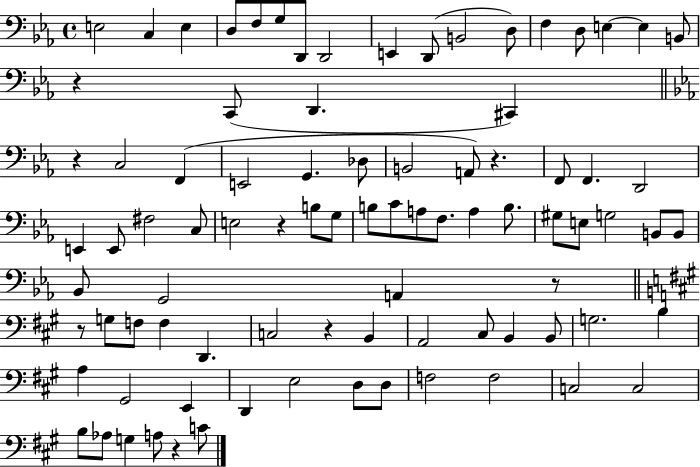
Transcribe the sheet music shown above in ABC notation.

X:1
T:
M:C
L:1/8
K:Eb clef=bass
=E,4 C,2 =E,2 | D, F, G, D,, D,,4 | =E,,2 (D,, =B,,4 D,) | F,2 D, =E,2- =E,2 =B,, |
z2 (C,, D,,3 ^C,,2) ||
K:Cm clef=bass
z2 C,4 (F,,2 | =E,,4 G,,3 _D, | =B,,4 =A,,) z3 | F,, F,,3 D,,4 |
=E,,2 =E,, ^F,4 C, | =E,4 z2 =B, G, | =B, C =A, F,3/2 =A,2 =B,3/2 | ^G, =E, =G,4 =B,, =B,, |
B,, G,,4 =A,,2 z ||
K:A clef=bass
z =G, =F, =F,2 D,,3 | =C,4 z2 B,,2 | A,,4 C, B,,2 B,, | =G,6 B,2 |
A,2 G,,4 E,,2 | D,,2 E,4 D, D, | =F,4 =F,4 | =C,4 =C,4 |
B, _A, =G,2 =A, z2 =C |]